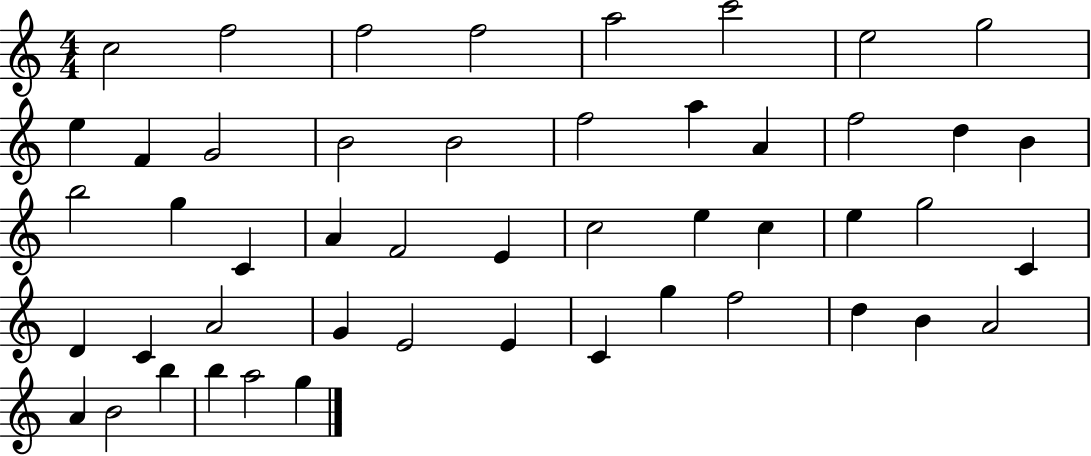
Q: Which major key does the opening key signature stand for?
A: C major